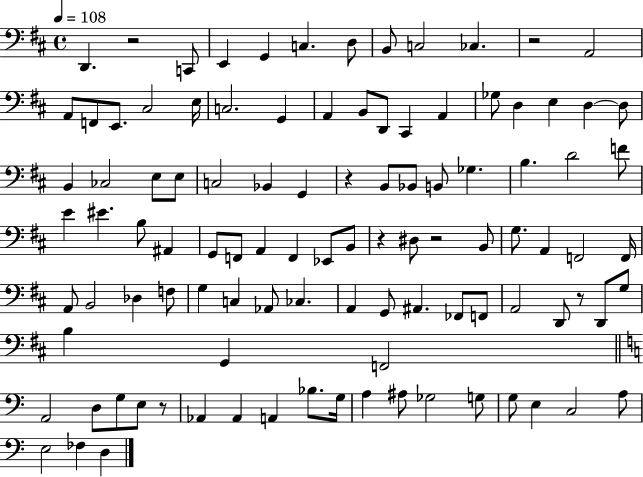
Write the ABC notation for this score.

X:1
T:
M:C
L:1/8
Q:1/4=108
K:D clef=bass
D,,3 z4 =C,, | E,,2 G,,2 =C,3 D, | B,, =C,4 _C,3 | z4 A,,4 |
A,, =F,, E,,3/2 C,4 E,/2 | =C,6 G,,2 | A,,2 B,, D,, C,,2 A,,2 | _G, D,2 E,2 D,2- D, |
B,,2 _C,4 E, E, | =C,4 _B,,2 G,,2 | z2 B,, _B,, =B,, _G,3 | B,3 D4 =F |
E2 ^E3 B, ^A,,2 | G,, =F,, A,,2 =F,,2 _E,, B,, | z2 ^D, z4 B,, | G,3/2 A,,2 =F,,4 =F,,/2 |
A,, B,,4 _D,2 =F, | G,2 =C,2 _A,, _C,3 | A,,2 G,, ^A,,3 _F,, =F,, | A,,4 D,, z D,, G, |
B,2 G,,2 =F,,4 ||
K:Am clef=bass
A,,4 D, G, E, z | _A,,2 _A,,2 =A,,2 _B,3/2 G,/2 | A,2 ^A, _G,4 =G, | G, E,2 C,4 A, |
E,4 _F,2 D,2 |]